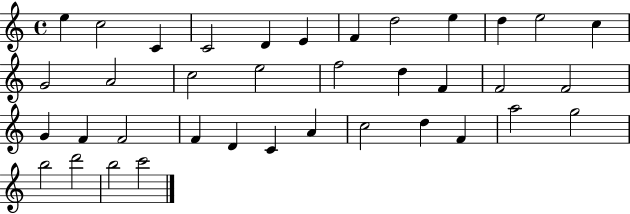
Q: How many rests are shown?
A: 0